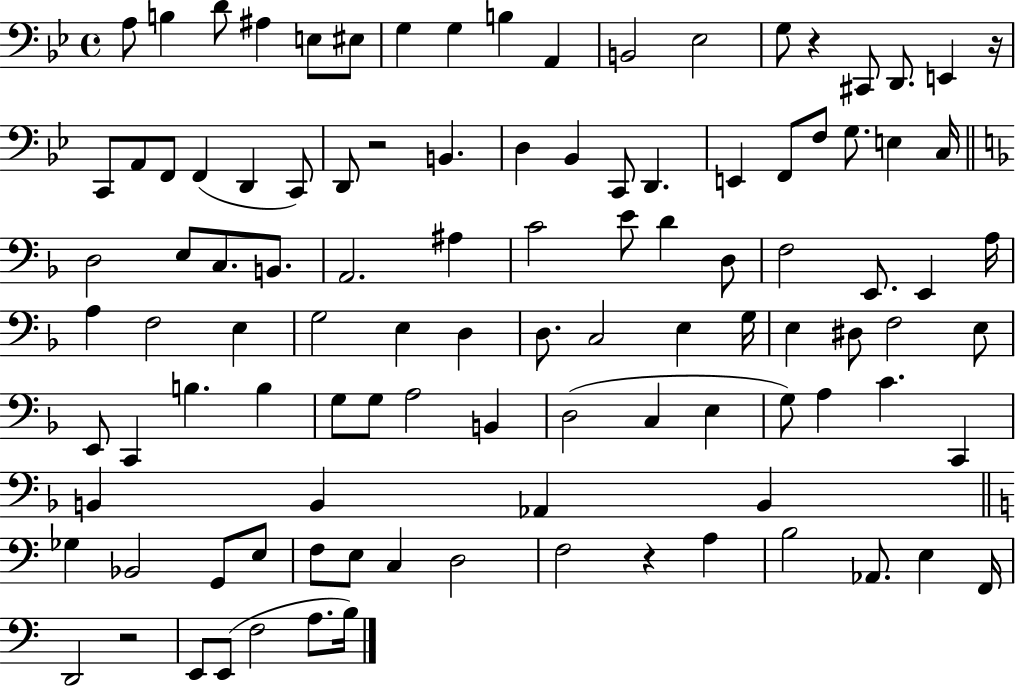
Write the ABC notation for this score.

X:1
T:
M:C
L:1/8
K:Bb clef=bass
A, =B,2 D ^A,2 =E, ^E, | G,2 G,2 =B,2 A,,2 | =B,,4 E,4 | G, z2 ^C,, D,,3/2 =E,,2 z/2 |
C,, A,, F,, (F,,2 D,,2 C,,) | D,, z4 =B,,3 | D,2 B,,2 C,, D,,3 | =E,,2 F,, F, G,3/2 =E,2 C,/2 ||
K:Dm clef=bass
D,4 E, C,3/2 =B,,3/2 | A,,6 ^A,2 | C4 E D2 D, | F,4 E,,3/2 E,,2 A,/2 |
A,2 F,4 E,2 | G,4 E,2 D,2 | D,3/2 C,4 E,2 G,/2 | E,2 ^D, F,4 E, |
E,, C,,2 =B,3 =B,2 | G, G, A,4 =B,,2 | (D,4 C,2 E,2 | G,) A,2 C3 C,,2 |
=B,,2 =B,,2 _A,,2 =B,,2 ||
K:Am clef=bass
_G,2 _B,,4 =G,, E, | F, E, C,2 D,4 | F,4 z2 A,2 | B,4 _A,,3/2 E,2 F,,/2 |
D,,4 z4 | E,, (E,, F,4 A,3/2 B,/2) |]